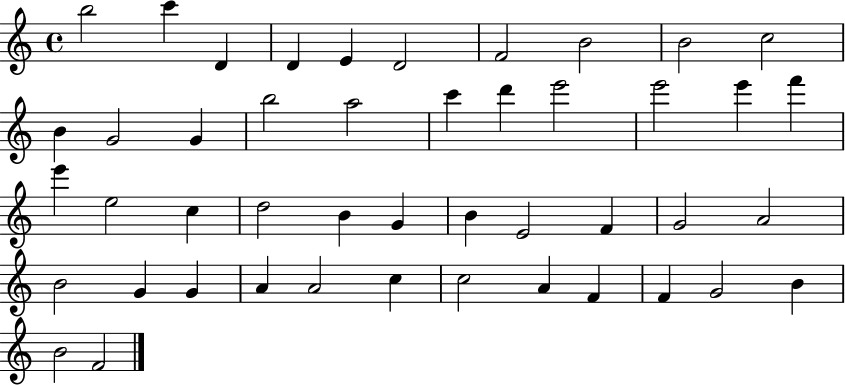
{
  \clef treble
  \time 4/4
  \defaultTimeSignature
  \key c \major
  b''2 c'''4 d'4 | d'4 e'4 d'2 | f'2 b'2 | b'2 c''2 | \break b'4 g'2 g'4 | b''2 a''2 | c'''4 d'''4 e'''2 | e'''2 e'''4 f'''4 | \break e'''4 e''2 c''4 | d''2 b'4 g'4 | b'4 e'2 f'4 | g'2 a'2 | \break b'2 g'4 g'4 | a'4 a'2 c''4 | c''2 a'4 f'4 | f'4 g'2 b'4 | \break b'2 f'2 | \bar "|."
}